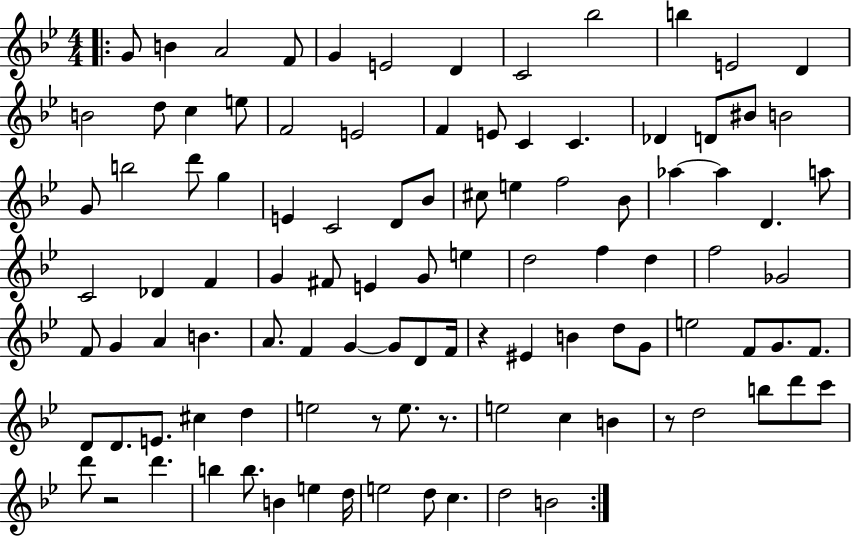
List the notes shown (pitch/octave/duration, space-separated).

G4/e B4/q A4/h F4/e G4/q E4/h D4/q C4/h Bb5/h B5/q E4/h D4/q B4/h D5/e C5/q E5/e F4/h E4/h F4/q E4/e C4/q C4/q. Db4/q D4/e B#4/e B4/h G4/e B5/h D6/e G5/q E4/q C4/h D4/e Bb4/e C#5/e E5/q F5/h Bb4/e Ab5/q Ab5/q D4/q. A5/e C4/h Db4/q F4/q G4/q F#4/e E4/q G4/e E5/q D5/h F5/q D5/q F5/h Gb4/h F4/e G4/q A4/q B4/q. A4/e. F4/q G4/q G4/e D4/e F4/s R/q E#4/q B4/q D5/e G4/e E5/h F4/e G4/e. F4/e. D4/e D4/e. E4/e. C#5/q D5/q E5/h R/e E5/e. R/e. E5/h C5/q B4/q R/e D5/h B5/e D6/e C6/e D6/e R/h D6/q. B5/q B5/e. B4/q E5/q D5/s E5/h D5/e C5/q. D5/h B4/h